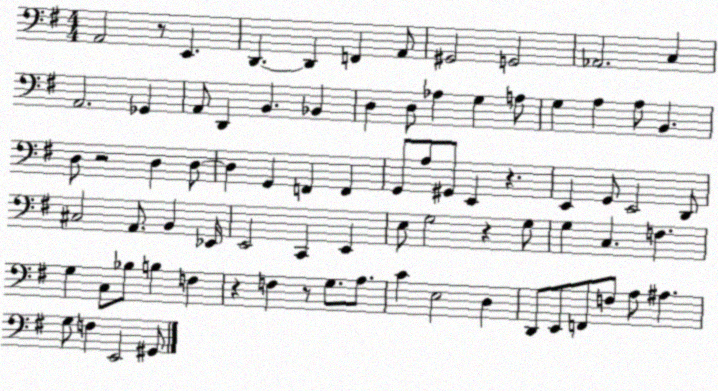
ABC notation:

X:1
T:
M:4/4
L:1/8
K:G clef=bass
A,,4 z E,,3 | D,,3- D,,2 =F,,2 A,, | ^G,,4 =G,,4 | _A,,6 C,2 |
A,,6 _G,,2 | A,, D,,2 B,,3 _B,,2 | D,2 D, _A,2 G,2 =A, | G,2 A,2 A, B,,3 |
D, z4 D,2 D,- | D,2 G,,2 =F,,2 =F,,2 | G,, A, ^G,, E,,2 z3 | E,,2 G,, E,,4 D,, |
^C,4 A,,3/2 B,,2 _E,,/2 | E,,4 C,,2 E,,2 | E, G,4 z2 G, | G,2 C,3 =F,3 |
G,2 C, _B, =B,2 =F,2 | z2 =F,2 z G,3/2 A,3/2 | C2 E,4 D,2 | D,, E,, =F,, =F, A, ^A,3 |
G, =F,2 E,,4 ^G,, |]